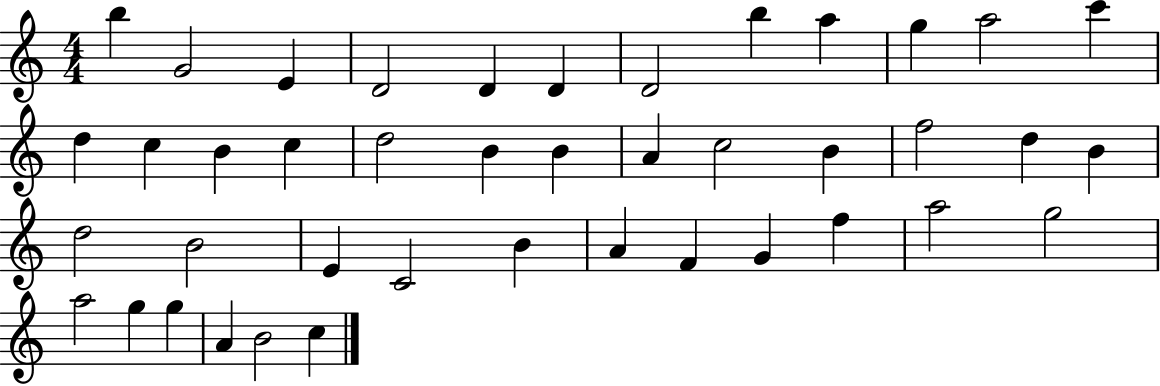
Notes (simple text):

B5/q G4/h E4/q D4/h D4/q D4/q D4/h B5/q A5/q G5/q A5/h C6/q D5/q C5/q B4/q C5/q D5/h B4/q B4/q A4/q C5/h B4/q F5/h D5/q B4/q D5/h B4/h E4/q C4/h B4/q A4/q F4/q G4/q F5/q A5/h G5/h A5/h G5/q G5/q A4/q B4/h C5/q